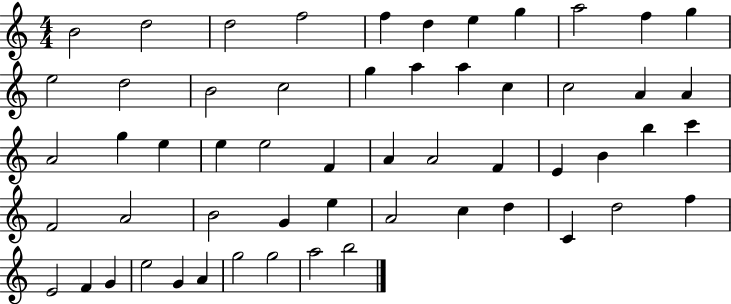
{
  \clef treble
  \numericTimeSignature
  \time 4/4
  \key c \major
  b'2 d''2 | d''2 f''2 | f''4 d''4 e''4 g''4 | a''2 f''4 g''4 | \break e''2 d''2 | b'2 c''2 | g''4 a''4 a''4 c''4 | c''2 a'4 a'4 | \break a'2 g''4 e''4 | e''4 e''2 f'4 | a'4 a'2 f'4 | e'4 b'4 b''4 c'''4 | \break f'2 a'2 | b'2 g'4 e''4 | a'2 c''4 d''4 | c'4 d''2 f''4 | \break e'2 f'4 g'4 | e''2 g'4 a'4 | g''2 g''2 | a''2 b''2 | \break \bar "|."
}